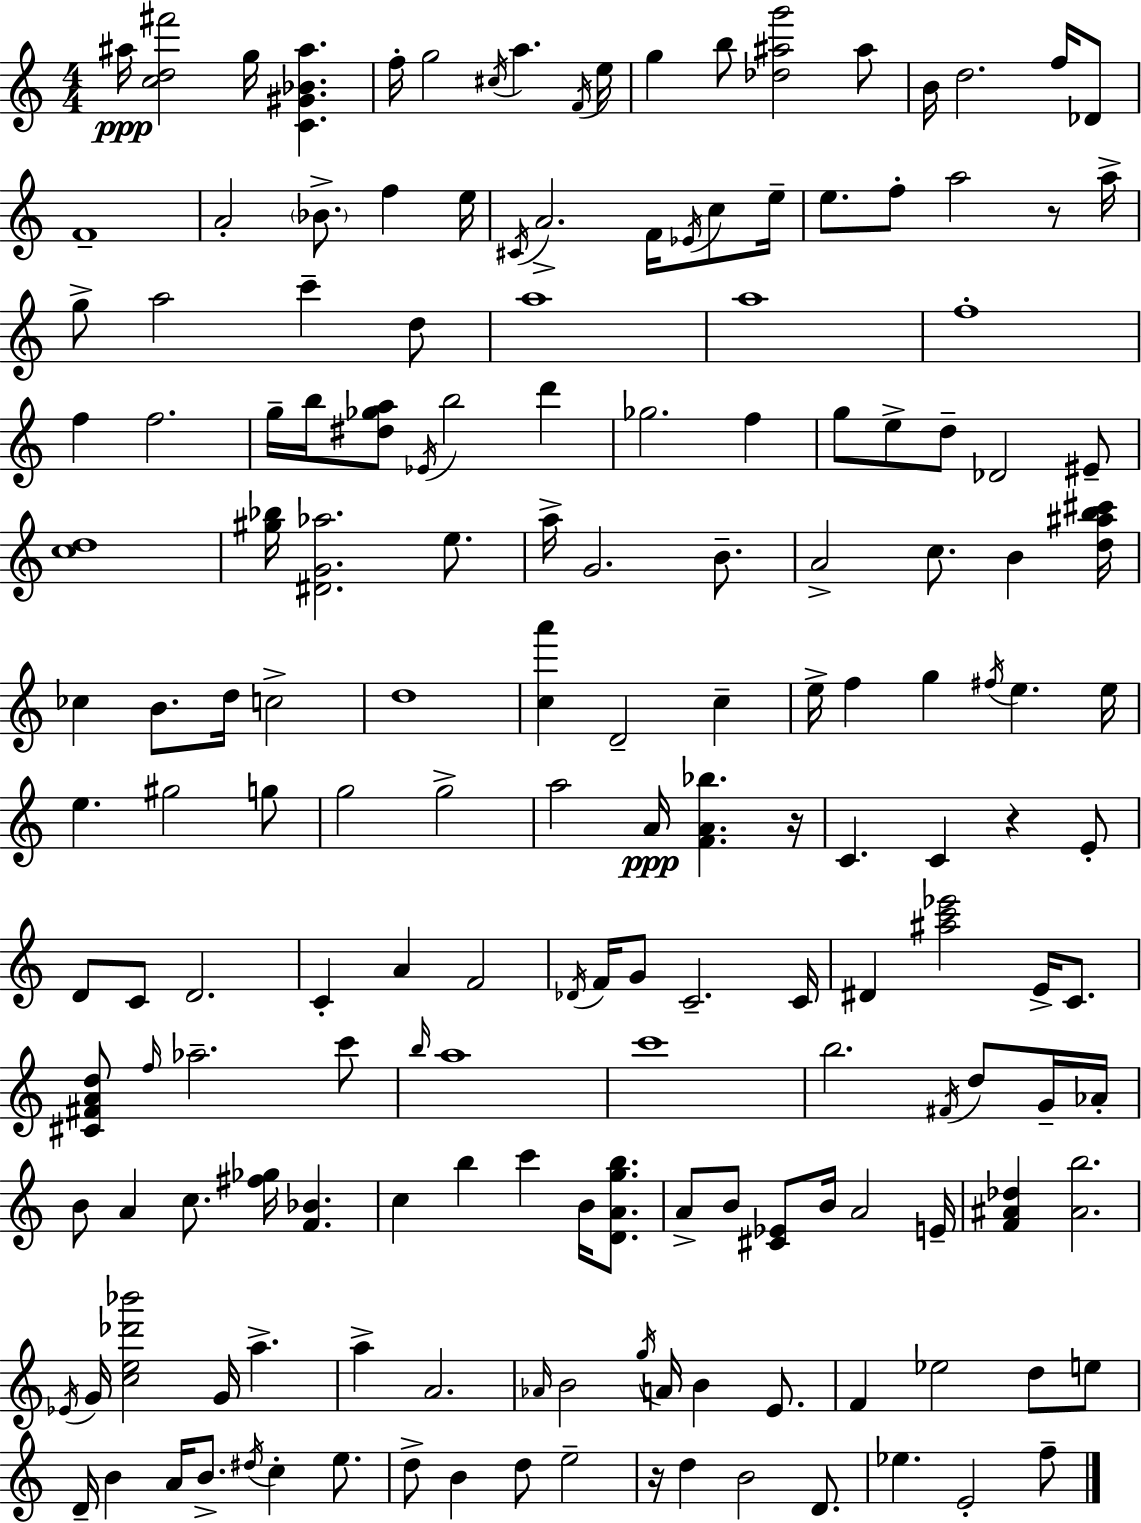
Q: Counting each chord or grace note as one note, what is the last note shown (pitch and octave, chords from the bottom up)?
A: F5